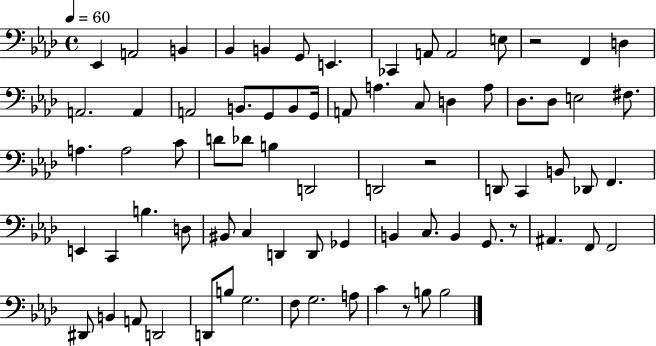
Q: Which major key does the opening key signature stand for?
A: Ab major